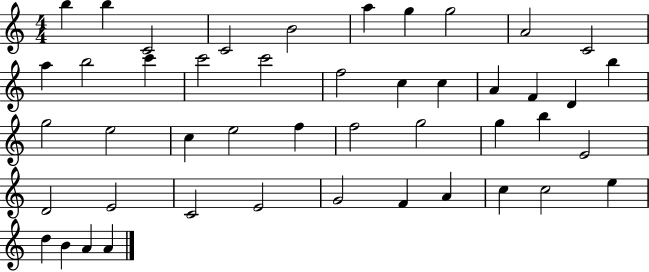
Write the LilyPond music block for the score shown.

{
  \clef treble
  \numericTimeSignature
  \time 4/4
  \key c \major
  b''4 b''4 c'2 | c'2 b'2 | a''4 g''4 g''2 | a'2 c'2 | \break a''4 b''2 c'''4 | c'''2 c'''2 | f''2 c''4 c''4 | a'4 f'4 d'4 b''4 | \break g''2 e''2 | c''4 e''2 f''4 | f''2 g''2 | g''4 b''4 e'2 | \break d'2 e'2 | c'2 e'2 | g'2 f'4 a'4 | c''4 c''2 e''4 | \break d''4 b'4 a'4 a'4 | \bar "|."
}